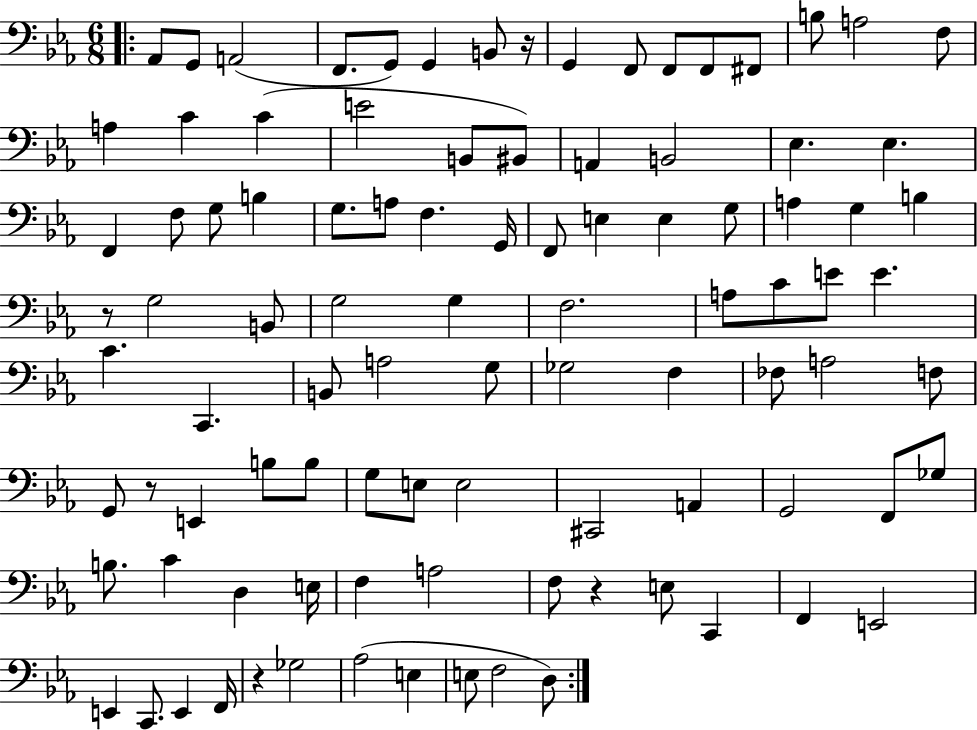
{
  \clef bass
  \numericTimeSignature
  \time 6/8
  \key ees \major
  \repeat volta 2 { \bar ".|:" aes,8 g,8 a,2( | f,8. g,8) g,4 b,8 r16 | g,4 f,8 f,8 f,8 fis,8 | b8 a2 f8 | \break a4 c'4 c'4( | e'2 b,8 bis,8) | a,4 b,2 | ees4. ees4. | \break f,4 f8 g8 b4 | g8. a8 f4. g,16 | f,8 e4 e4 g8 | a4 g4 b4 | \break r8 g2 b,8 | g2 g4 | f2. | a8 c'8 e'8 e'4. | \break c'4. c,4. | b,8 a2 g8 | ges2 f4 | fes8 a2 f8 | \break g,8 r8 e,4 b8 b8 | g8 e8 e2 | cis,2 a,4 | g,2 f,8 ges8 | \break b8. c'4 d4 e16 | f4 a2 | f8 r4 e8 c,4 | f,4 e,2 | \break e,4 c,8. e,4 f,16 | r4 ges2 | aes2( e4 | e8 f2 d8) | \break }
}